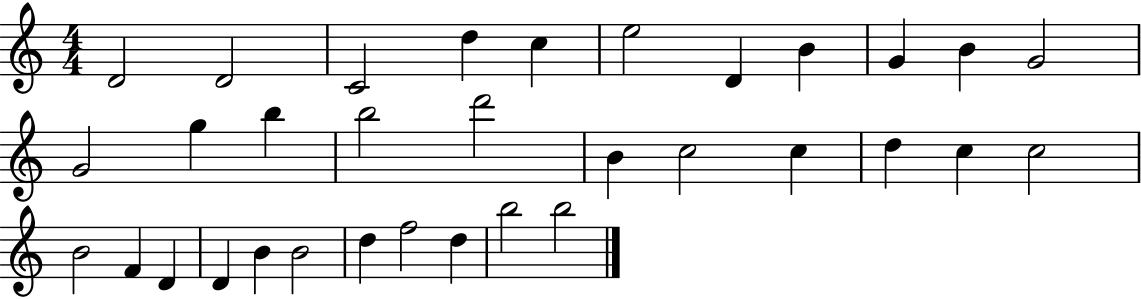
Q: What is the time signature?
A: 4/4